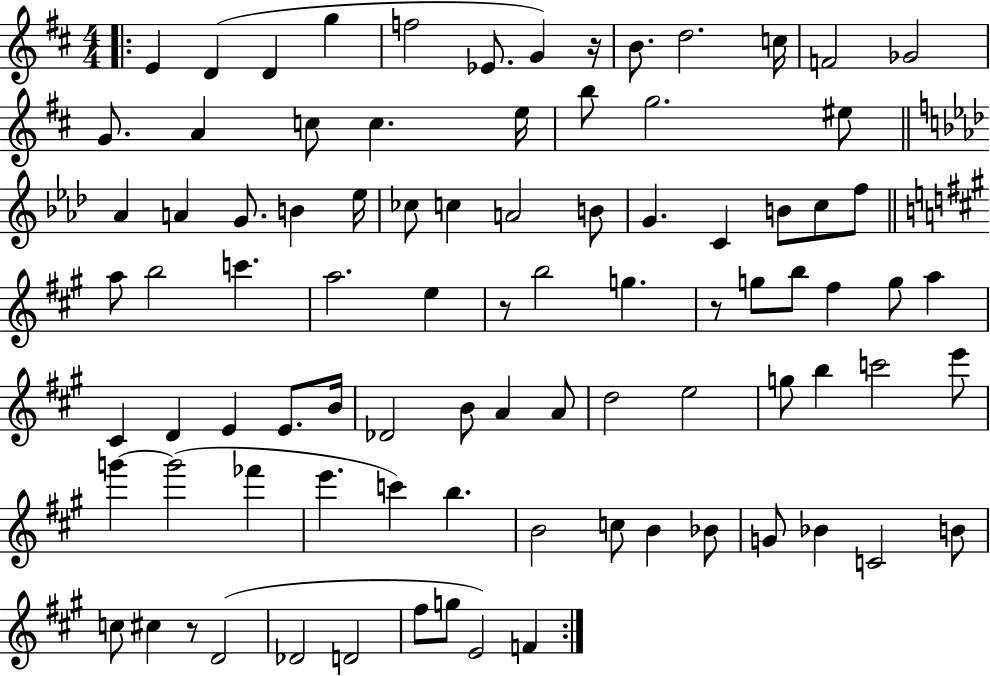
X:1
T:
M:4/4
L:1/8
K:D
|: E2 (D2 D2 g2 | =f4 _E3/2 G2) z/2 | B3/2 d6 =c/2 | =F4 _G4 |
G3/2 A2 =c =c3 e/2 | b g6 ^e ||
K:Ab
A2 =A2 G3/2 =B2 e/2 | _c =c2 =A4 =B | G3 C2 =B c f ||
K:A
a b4 =c'3 | a6 e2 | z b4 =g3 | z =g b f2 =g a2 |
C2 D2 E2 E3/2 B/2 | _D4 B A2 A | d4 e4 | =g b2 =c'4 e' |
=g'2- (=g'4 _f'2 | e'3 =c'2) b3 | B4 =c B2 _B | =G _B2 =C4 =B |
=c ^c2 z (D4 | _D4 =D4 | f =g E4) =F2 :|